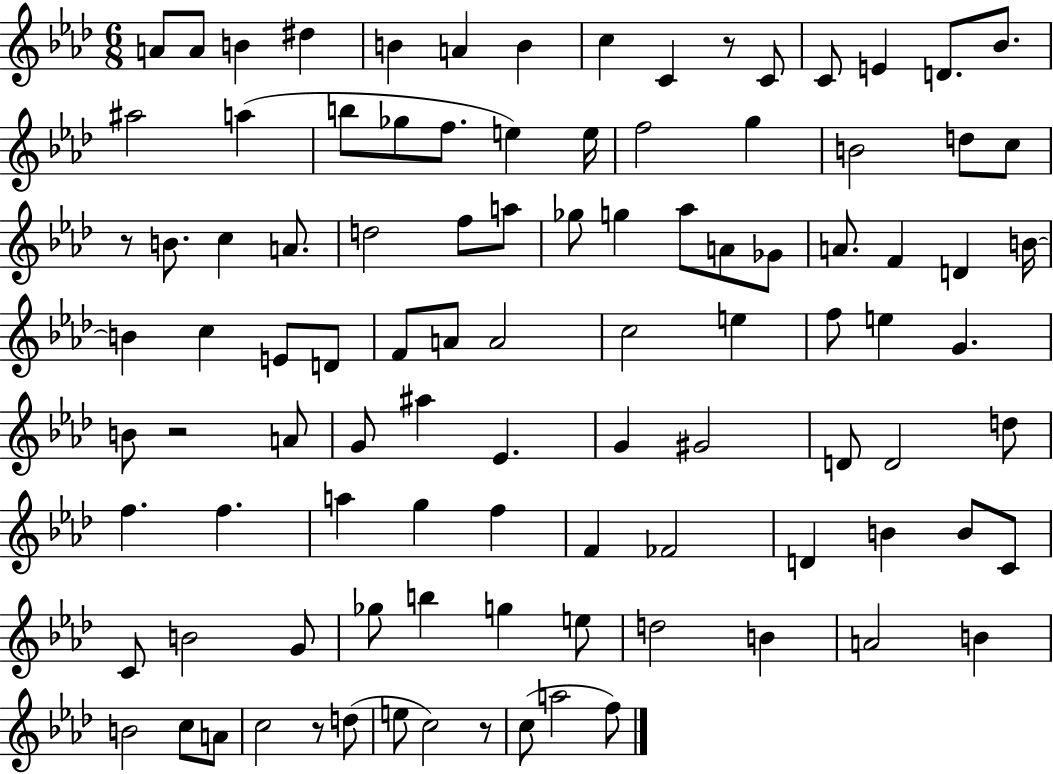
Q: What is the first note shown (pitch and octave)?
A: A4